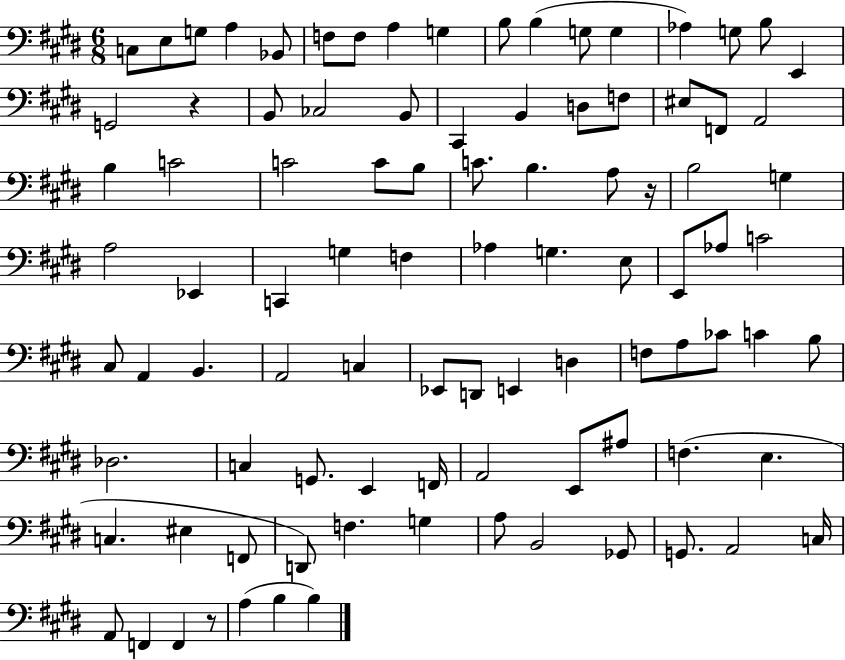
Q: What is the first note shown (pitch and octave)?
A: C3